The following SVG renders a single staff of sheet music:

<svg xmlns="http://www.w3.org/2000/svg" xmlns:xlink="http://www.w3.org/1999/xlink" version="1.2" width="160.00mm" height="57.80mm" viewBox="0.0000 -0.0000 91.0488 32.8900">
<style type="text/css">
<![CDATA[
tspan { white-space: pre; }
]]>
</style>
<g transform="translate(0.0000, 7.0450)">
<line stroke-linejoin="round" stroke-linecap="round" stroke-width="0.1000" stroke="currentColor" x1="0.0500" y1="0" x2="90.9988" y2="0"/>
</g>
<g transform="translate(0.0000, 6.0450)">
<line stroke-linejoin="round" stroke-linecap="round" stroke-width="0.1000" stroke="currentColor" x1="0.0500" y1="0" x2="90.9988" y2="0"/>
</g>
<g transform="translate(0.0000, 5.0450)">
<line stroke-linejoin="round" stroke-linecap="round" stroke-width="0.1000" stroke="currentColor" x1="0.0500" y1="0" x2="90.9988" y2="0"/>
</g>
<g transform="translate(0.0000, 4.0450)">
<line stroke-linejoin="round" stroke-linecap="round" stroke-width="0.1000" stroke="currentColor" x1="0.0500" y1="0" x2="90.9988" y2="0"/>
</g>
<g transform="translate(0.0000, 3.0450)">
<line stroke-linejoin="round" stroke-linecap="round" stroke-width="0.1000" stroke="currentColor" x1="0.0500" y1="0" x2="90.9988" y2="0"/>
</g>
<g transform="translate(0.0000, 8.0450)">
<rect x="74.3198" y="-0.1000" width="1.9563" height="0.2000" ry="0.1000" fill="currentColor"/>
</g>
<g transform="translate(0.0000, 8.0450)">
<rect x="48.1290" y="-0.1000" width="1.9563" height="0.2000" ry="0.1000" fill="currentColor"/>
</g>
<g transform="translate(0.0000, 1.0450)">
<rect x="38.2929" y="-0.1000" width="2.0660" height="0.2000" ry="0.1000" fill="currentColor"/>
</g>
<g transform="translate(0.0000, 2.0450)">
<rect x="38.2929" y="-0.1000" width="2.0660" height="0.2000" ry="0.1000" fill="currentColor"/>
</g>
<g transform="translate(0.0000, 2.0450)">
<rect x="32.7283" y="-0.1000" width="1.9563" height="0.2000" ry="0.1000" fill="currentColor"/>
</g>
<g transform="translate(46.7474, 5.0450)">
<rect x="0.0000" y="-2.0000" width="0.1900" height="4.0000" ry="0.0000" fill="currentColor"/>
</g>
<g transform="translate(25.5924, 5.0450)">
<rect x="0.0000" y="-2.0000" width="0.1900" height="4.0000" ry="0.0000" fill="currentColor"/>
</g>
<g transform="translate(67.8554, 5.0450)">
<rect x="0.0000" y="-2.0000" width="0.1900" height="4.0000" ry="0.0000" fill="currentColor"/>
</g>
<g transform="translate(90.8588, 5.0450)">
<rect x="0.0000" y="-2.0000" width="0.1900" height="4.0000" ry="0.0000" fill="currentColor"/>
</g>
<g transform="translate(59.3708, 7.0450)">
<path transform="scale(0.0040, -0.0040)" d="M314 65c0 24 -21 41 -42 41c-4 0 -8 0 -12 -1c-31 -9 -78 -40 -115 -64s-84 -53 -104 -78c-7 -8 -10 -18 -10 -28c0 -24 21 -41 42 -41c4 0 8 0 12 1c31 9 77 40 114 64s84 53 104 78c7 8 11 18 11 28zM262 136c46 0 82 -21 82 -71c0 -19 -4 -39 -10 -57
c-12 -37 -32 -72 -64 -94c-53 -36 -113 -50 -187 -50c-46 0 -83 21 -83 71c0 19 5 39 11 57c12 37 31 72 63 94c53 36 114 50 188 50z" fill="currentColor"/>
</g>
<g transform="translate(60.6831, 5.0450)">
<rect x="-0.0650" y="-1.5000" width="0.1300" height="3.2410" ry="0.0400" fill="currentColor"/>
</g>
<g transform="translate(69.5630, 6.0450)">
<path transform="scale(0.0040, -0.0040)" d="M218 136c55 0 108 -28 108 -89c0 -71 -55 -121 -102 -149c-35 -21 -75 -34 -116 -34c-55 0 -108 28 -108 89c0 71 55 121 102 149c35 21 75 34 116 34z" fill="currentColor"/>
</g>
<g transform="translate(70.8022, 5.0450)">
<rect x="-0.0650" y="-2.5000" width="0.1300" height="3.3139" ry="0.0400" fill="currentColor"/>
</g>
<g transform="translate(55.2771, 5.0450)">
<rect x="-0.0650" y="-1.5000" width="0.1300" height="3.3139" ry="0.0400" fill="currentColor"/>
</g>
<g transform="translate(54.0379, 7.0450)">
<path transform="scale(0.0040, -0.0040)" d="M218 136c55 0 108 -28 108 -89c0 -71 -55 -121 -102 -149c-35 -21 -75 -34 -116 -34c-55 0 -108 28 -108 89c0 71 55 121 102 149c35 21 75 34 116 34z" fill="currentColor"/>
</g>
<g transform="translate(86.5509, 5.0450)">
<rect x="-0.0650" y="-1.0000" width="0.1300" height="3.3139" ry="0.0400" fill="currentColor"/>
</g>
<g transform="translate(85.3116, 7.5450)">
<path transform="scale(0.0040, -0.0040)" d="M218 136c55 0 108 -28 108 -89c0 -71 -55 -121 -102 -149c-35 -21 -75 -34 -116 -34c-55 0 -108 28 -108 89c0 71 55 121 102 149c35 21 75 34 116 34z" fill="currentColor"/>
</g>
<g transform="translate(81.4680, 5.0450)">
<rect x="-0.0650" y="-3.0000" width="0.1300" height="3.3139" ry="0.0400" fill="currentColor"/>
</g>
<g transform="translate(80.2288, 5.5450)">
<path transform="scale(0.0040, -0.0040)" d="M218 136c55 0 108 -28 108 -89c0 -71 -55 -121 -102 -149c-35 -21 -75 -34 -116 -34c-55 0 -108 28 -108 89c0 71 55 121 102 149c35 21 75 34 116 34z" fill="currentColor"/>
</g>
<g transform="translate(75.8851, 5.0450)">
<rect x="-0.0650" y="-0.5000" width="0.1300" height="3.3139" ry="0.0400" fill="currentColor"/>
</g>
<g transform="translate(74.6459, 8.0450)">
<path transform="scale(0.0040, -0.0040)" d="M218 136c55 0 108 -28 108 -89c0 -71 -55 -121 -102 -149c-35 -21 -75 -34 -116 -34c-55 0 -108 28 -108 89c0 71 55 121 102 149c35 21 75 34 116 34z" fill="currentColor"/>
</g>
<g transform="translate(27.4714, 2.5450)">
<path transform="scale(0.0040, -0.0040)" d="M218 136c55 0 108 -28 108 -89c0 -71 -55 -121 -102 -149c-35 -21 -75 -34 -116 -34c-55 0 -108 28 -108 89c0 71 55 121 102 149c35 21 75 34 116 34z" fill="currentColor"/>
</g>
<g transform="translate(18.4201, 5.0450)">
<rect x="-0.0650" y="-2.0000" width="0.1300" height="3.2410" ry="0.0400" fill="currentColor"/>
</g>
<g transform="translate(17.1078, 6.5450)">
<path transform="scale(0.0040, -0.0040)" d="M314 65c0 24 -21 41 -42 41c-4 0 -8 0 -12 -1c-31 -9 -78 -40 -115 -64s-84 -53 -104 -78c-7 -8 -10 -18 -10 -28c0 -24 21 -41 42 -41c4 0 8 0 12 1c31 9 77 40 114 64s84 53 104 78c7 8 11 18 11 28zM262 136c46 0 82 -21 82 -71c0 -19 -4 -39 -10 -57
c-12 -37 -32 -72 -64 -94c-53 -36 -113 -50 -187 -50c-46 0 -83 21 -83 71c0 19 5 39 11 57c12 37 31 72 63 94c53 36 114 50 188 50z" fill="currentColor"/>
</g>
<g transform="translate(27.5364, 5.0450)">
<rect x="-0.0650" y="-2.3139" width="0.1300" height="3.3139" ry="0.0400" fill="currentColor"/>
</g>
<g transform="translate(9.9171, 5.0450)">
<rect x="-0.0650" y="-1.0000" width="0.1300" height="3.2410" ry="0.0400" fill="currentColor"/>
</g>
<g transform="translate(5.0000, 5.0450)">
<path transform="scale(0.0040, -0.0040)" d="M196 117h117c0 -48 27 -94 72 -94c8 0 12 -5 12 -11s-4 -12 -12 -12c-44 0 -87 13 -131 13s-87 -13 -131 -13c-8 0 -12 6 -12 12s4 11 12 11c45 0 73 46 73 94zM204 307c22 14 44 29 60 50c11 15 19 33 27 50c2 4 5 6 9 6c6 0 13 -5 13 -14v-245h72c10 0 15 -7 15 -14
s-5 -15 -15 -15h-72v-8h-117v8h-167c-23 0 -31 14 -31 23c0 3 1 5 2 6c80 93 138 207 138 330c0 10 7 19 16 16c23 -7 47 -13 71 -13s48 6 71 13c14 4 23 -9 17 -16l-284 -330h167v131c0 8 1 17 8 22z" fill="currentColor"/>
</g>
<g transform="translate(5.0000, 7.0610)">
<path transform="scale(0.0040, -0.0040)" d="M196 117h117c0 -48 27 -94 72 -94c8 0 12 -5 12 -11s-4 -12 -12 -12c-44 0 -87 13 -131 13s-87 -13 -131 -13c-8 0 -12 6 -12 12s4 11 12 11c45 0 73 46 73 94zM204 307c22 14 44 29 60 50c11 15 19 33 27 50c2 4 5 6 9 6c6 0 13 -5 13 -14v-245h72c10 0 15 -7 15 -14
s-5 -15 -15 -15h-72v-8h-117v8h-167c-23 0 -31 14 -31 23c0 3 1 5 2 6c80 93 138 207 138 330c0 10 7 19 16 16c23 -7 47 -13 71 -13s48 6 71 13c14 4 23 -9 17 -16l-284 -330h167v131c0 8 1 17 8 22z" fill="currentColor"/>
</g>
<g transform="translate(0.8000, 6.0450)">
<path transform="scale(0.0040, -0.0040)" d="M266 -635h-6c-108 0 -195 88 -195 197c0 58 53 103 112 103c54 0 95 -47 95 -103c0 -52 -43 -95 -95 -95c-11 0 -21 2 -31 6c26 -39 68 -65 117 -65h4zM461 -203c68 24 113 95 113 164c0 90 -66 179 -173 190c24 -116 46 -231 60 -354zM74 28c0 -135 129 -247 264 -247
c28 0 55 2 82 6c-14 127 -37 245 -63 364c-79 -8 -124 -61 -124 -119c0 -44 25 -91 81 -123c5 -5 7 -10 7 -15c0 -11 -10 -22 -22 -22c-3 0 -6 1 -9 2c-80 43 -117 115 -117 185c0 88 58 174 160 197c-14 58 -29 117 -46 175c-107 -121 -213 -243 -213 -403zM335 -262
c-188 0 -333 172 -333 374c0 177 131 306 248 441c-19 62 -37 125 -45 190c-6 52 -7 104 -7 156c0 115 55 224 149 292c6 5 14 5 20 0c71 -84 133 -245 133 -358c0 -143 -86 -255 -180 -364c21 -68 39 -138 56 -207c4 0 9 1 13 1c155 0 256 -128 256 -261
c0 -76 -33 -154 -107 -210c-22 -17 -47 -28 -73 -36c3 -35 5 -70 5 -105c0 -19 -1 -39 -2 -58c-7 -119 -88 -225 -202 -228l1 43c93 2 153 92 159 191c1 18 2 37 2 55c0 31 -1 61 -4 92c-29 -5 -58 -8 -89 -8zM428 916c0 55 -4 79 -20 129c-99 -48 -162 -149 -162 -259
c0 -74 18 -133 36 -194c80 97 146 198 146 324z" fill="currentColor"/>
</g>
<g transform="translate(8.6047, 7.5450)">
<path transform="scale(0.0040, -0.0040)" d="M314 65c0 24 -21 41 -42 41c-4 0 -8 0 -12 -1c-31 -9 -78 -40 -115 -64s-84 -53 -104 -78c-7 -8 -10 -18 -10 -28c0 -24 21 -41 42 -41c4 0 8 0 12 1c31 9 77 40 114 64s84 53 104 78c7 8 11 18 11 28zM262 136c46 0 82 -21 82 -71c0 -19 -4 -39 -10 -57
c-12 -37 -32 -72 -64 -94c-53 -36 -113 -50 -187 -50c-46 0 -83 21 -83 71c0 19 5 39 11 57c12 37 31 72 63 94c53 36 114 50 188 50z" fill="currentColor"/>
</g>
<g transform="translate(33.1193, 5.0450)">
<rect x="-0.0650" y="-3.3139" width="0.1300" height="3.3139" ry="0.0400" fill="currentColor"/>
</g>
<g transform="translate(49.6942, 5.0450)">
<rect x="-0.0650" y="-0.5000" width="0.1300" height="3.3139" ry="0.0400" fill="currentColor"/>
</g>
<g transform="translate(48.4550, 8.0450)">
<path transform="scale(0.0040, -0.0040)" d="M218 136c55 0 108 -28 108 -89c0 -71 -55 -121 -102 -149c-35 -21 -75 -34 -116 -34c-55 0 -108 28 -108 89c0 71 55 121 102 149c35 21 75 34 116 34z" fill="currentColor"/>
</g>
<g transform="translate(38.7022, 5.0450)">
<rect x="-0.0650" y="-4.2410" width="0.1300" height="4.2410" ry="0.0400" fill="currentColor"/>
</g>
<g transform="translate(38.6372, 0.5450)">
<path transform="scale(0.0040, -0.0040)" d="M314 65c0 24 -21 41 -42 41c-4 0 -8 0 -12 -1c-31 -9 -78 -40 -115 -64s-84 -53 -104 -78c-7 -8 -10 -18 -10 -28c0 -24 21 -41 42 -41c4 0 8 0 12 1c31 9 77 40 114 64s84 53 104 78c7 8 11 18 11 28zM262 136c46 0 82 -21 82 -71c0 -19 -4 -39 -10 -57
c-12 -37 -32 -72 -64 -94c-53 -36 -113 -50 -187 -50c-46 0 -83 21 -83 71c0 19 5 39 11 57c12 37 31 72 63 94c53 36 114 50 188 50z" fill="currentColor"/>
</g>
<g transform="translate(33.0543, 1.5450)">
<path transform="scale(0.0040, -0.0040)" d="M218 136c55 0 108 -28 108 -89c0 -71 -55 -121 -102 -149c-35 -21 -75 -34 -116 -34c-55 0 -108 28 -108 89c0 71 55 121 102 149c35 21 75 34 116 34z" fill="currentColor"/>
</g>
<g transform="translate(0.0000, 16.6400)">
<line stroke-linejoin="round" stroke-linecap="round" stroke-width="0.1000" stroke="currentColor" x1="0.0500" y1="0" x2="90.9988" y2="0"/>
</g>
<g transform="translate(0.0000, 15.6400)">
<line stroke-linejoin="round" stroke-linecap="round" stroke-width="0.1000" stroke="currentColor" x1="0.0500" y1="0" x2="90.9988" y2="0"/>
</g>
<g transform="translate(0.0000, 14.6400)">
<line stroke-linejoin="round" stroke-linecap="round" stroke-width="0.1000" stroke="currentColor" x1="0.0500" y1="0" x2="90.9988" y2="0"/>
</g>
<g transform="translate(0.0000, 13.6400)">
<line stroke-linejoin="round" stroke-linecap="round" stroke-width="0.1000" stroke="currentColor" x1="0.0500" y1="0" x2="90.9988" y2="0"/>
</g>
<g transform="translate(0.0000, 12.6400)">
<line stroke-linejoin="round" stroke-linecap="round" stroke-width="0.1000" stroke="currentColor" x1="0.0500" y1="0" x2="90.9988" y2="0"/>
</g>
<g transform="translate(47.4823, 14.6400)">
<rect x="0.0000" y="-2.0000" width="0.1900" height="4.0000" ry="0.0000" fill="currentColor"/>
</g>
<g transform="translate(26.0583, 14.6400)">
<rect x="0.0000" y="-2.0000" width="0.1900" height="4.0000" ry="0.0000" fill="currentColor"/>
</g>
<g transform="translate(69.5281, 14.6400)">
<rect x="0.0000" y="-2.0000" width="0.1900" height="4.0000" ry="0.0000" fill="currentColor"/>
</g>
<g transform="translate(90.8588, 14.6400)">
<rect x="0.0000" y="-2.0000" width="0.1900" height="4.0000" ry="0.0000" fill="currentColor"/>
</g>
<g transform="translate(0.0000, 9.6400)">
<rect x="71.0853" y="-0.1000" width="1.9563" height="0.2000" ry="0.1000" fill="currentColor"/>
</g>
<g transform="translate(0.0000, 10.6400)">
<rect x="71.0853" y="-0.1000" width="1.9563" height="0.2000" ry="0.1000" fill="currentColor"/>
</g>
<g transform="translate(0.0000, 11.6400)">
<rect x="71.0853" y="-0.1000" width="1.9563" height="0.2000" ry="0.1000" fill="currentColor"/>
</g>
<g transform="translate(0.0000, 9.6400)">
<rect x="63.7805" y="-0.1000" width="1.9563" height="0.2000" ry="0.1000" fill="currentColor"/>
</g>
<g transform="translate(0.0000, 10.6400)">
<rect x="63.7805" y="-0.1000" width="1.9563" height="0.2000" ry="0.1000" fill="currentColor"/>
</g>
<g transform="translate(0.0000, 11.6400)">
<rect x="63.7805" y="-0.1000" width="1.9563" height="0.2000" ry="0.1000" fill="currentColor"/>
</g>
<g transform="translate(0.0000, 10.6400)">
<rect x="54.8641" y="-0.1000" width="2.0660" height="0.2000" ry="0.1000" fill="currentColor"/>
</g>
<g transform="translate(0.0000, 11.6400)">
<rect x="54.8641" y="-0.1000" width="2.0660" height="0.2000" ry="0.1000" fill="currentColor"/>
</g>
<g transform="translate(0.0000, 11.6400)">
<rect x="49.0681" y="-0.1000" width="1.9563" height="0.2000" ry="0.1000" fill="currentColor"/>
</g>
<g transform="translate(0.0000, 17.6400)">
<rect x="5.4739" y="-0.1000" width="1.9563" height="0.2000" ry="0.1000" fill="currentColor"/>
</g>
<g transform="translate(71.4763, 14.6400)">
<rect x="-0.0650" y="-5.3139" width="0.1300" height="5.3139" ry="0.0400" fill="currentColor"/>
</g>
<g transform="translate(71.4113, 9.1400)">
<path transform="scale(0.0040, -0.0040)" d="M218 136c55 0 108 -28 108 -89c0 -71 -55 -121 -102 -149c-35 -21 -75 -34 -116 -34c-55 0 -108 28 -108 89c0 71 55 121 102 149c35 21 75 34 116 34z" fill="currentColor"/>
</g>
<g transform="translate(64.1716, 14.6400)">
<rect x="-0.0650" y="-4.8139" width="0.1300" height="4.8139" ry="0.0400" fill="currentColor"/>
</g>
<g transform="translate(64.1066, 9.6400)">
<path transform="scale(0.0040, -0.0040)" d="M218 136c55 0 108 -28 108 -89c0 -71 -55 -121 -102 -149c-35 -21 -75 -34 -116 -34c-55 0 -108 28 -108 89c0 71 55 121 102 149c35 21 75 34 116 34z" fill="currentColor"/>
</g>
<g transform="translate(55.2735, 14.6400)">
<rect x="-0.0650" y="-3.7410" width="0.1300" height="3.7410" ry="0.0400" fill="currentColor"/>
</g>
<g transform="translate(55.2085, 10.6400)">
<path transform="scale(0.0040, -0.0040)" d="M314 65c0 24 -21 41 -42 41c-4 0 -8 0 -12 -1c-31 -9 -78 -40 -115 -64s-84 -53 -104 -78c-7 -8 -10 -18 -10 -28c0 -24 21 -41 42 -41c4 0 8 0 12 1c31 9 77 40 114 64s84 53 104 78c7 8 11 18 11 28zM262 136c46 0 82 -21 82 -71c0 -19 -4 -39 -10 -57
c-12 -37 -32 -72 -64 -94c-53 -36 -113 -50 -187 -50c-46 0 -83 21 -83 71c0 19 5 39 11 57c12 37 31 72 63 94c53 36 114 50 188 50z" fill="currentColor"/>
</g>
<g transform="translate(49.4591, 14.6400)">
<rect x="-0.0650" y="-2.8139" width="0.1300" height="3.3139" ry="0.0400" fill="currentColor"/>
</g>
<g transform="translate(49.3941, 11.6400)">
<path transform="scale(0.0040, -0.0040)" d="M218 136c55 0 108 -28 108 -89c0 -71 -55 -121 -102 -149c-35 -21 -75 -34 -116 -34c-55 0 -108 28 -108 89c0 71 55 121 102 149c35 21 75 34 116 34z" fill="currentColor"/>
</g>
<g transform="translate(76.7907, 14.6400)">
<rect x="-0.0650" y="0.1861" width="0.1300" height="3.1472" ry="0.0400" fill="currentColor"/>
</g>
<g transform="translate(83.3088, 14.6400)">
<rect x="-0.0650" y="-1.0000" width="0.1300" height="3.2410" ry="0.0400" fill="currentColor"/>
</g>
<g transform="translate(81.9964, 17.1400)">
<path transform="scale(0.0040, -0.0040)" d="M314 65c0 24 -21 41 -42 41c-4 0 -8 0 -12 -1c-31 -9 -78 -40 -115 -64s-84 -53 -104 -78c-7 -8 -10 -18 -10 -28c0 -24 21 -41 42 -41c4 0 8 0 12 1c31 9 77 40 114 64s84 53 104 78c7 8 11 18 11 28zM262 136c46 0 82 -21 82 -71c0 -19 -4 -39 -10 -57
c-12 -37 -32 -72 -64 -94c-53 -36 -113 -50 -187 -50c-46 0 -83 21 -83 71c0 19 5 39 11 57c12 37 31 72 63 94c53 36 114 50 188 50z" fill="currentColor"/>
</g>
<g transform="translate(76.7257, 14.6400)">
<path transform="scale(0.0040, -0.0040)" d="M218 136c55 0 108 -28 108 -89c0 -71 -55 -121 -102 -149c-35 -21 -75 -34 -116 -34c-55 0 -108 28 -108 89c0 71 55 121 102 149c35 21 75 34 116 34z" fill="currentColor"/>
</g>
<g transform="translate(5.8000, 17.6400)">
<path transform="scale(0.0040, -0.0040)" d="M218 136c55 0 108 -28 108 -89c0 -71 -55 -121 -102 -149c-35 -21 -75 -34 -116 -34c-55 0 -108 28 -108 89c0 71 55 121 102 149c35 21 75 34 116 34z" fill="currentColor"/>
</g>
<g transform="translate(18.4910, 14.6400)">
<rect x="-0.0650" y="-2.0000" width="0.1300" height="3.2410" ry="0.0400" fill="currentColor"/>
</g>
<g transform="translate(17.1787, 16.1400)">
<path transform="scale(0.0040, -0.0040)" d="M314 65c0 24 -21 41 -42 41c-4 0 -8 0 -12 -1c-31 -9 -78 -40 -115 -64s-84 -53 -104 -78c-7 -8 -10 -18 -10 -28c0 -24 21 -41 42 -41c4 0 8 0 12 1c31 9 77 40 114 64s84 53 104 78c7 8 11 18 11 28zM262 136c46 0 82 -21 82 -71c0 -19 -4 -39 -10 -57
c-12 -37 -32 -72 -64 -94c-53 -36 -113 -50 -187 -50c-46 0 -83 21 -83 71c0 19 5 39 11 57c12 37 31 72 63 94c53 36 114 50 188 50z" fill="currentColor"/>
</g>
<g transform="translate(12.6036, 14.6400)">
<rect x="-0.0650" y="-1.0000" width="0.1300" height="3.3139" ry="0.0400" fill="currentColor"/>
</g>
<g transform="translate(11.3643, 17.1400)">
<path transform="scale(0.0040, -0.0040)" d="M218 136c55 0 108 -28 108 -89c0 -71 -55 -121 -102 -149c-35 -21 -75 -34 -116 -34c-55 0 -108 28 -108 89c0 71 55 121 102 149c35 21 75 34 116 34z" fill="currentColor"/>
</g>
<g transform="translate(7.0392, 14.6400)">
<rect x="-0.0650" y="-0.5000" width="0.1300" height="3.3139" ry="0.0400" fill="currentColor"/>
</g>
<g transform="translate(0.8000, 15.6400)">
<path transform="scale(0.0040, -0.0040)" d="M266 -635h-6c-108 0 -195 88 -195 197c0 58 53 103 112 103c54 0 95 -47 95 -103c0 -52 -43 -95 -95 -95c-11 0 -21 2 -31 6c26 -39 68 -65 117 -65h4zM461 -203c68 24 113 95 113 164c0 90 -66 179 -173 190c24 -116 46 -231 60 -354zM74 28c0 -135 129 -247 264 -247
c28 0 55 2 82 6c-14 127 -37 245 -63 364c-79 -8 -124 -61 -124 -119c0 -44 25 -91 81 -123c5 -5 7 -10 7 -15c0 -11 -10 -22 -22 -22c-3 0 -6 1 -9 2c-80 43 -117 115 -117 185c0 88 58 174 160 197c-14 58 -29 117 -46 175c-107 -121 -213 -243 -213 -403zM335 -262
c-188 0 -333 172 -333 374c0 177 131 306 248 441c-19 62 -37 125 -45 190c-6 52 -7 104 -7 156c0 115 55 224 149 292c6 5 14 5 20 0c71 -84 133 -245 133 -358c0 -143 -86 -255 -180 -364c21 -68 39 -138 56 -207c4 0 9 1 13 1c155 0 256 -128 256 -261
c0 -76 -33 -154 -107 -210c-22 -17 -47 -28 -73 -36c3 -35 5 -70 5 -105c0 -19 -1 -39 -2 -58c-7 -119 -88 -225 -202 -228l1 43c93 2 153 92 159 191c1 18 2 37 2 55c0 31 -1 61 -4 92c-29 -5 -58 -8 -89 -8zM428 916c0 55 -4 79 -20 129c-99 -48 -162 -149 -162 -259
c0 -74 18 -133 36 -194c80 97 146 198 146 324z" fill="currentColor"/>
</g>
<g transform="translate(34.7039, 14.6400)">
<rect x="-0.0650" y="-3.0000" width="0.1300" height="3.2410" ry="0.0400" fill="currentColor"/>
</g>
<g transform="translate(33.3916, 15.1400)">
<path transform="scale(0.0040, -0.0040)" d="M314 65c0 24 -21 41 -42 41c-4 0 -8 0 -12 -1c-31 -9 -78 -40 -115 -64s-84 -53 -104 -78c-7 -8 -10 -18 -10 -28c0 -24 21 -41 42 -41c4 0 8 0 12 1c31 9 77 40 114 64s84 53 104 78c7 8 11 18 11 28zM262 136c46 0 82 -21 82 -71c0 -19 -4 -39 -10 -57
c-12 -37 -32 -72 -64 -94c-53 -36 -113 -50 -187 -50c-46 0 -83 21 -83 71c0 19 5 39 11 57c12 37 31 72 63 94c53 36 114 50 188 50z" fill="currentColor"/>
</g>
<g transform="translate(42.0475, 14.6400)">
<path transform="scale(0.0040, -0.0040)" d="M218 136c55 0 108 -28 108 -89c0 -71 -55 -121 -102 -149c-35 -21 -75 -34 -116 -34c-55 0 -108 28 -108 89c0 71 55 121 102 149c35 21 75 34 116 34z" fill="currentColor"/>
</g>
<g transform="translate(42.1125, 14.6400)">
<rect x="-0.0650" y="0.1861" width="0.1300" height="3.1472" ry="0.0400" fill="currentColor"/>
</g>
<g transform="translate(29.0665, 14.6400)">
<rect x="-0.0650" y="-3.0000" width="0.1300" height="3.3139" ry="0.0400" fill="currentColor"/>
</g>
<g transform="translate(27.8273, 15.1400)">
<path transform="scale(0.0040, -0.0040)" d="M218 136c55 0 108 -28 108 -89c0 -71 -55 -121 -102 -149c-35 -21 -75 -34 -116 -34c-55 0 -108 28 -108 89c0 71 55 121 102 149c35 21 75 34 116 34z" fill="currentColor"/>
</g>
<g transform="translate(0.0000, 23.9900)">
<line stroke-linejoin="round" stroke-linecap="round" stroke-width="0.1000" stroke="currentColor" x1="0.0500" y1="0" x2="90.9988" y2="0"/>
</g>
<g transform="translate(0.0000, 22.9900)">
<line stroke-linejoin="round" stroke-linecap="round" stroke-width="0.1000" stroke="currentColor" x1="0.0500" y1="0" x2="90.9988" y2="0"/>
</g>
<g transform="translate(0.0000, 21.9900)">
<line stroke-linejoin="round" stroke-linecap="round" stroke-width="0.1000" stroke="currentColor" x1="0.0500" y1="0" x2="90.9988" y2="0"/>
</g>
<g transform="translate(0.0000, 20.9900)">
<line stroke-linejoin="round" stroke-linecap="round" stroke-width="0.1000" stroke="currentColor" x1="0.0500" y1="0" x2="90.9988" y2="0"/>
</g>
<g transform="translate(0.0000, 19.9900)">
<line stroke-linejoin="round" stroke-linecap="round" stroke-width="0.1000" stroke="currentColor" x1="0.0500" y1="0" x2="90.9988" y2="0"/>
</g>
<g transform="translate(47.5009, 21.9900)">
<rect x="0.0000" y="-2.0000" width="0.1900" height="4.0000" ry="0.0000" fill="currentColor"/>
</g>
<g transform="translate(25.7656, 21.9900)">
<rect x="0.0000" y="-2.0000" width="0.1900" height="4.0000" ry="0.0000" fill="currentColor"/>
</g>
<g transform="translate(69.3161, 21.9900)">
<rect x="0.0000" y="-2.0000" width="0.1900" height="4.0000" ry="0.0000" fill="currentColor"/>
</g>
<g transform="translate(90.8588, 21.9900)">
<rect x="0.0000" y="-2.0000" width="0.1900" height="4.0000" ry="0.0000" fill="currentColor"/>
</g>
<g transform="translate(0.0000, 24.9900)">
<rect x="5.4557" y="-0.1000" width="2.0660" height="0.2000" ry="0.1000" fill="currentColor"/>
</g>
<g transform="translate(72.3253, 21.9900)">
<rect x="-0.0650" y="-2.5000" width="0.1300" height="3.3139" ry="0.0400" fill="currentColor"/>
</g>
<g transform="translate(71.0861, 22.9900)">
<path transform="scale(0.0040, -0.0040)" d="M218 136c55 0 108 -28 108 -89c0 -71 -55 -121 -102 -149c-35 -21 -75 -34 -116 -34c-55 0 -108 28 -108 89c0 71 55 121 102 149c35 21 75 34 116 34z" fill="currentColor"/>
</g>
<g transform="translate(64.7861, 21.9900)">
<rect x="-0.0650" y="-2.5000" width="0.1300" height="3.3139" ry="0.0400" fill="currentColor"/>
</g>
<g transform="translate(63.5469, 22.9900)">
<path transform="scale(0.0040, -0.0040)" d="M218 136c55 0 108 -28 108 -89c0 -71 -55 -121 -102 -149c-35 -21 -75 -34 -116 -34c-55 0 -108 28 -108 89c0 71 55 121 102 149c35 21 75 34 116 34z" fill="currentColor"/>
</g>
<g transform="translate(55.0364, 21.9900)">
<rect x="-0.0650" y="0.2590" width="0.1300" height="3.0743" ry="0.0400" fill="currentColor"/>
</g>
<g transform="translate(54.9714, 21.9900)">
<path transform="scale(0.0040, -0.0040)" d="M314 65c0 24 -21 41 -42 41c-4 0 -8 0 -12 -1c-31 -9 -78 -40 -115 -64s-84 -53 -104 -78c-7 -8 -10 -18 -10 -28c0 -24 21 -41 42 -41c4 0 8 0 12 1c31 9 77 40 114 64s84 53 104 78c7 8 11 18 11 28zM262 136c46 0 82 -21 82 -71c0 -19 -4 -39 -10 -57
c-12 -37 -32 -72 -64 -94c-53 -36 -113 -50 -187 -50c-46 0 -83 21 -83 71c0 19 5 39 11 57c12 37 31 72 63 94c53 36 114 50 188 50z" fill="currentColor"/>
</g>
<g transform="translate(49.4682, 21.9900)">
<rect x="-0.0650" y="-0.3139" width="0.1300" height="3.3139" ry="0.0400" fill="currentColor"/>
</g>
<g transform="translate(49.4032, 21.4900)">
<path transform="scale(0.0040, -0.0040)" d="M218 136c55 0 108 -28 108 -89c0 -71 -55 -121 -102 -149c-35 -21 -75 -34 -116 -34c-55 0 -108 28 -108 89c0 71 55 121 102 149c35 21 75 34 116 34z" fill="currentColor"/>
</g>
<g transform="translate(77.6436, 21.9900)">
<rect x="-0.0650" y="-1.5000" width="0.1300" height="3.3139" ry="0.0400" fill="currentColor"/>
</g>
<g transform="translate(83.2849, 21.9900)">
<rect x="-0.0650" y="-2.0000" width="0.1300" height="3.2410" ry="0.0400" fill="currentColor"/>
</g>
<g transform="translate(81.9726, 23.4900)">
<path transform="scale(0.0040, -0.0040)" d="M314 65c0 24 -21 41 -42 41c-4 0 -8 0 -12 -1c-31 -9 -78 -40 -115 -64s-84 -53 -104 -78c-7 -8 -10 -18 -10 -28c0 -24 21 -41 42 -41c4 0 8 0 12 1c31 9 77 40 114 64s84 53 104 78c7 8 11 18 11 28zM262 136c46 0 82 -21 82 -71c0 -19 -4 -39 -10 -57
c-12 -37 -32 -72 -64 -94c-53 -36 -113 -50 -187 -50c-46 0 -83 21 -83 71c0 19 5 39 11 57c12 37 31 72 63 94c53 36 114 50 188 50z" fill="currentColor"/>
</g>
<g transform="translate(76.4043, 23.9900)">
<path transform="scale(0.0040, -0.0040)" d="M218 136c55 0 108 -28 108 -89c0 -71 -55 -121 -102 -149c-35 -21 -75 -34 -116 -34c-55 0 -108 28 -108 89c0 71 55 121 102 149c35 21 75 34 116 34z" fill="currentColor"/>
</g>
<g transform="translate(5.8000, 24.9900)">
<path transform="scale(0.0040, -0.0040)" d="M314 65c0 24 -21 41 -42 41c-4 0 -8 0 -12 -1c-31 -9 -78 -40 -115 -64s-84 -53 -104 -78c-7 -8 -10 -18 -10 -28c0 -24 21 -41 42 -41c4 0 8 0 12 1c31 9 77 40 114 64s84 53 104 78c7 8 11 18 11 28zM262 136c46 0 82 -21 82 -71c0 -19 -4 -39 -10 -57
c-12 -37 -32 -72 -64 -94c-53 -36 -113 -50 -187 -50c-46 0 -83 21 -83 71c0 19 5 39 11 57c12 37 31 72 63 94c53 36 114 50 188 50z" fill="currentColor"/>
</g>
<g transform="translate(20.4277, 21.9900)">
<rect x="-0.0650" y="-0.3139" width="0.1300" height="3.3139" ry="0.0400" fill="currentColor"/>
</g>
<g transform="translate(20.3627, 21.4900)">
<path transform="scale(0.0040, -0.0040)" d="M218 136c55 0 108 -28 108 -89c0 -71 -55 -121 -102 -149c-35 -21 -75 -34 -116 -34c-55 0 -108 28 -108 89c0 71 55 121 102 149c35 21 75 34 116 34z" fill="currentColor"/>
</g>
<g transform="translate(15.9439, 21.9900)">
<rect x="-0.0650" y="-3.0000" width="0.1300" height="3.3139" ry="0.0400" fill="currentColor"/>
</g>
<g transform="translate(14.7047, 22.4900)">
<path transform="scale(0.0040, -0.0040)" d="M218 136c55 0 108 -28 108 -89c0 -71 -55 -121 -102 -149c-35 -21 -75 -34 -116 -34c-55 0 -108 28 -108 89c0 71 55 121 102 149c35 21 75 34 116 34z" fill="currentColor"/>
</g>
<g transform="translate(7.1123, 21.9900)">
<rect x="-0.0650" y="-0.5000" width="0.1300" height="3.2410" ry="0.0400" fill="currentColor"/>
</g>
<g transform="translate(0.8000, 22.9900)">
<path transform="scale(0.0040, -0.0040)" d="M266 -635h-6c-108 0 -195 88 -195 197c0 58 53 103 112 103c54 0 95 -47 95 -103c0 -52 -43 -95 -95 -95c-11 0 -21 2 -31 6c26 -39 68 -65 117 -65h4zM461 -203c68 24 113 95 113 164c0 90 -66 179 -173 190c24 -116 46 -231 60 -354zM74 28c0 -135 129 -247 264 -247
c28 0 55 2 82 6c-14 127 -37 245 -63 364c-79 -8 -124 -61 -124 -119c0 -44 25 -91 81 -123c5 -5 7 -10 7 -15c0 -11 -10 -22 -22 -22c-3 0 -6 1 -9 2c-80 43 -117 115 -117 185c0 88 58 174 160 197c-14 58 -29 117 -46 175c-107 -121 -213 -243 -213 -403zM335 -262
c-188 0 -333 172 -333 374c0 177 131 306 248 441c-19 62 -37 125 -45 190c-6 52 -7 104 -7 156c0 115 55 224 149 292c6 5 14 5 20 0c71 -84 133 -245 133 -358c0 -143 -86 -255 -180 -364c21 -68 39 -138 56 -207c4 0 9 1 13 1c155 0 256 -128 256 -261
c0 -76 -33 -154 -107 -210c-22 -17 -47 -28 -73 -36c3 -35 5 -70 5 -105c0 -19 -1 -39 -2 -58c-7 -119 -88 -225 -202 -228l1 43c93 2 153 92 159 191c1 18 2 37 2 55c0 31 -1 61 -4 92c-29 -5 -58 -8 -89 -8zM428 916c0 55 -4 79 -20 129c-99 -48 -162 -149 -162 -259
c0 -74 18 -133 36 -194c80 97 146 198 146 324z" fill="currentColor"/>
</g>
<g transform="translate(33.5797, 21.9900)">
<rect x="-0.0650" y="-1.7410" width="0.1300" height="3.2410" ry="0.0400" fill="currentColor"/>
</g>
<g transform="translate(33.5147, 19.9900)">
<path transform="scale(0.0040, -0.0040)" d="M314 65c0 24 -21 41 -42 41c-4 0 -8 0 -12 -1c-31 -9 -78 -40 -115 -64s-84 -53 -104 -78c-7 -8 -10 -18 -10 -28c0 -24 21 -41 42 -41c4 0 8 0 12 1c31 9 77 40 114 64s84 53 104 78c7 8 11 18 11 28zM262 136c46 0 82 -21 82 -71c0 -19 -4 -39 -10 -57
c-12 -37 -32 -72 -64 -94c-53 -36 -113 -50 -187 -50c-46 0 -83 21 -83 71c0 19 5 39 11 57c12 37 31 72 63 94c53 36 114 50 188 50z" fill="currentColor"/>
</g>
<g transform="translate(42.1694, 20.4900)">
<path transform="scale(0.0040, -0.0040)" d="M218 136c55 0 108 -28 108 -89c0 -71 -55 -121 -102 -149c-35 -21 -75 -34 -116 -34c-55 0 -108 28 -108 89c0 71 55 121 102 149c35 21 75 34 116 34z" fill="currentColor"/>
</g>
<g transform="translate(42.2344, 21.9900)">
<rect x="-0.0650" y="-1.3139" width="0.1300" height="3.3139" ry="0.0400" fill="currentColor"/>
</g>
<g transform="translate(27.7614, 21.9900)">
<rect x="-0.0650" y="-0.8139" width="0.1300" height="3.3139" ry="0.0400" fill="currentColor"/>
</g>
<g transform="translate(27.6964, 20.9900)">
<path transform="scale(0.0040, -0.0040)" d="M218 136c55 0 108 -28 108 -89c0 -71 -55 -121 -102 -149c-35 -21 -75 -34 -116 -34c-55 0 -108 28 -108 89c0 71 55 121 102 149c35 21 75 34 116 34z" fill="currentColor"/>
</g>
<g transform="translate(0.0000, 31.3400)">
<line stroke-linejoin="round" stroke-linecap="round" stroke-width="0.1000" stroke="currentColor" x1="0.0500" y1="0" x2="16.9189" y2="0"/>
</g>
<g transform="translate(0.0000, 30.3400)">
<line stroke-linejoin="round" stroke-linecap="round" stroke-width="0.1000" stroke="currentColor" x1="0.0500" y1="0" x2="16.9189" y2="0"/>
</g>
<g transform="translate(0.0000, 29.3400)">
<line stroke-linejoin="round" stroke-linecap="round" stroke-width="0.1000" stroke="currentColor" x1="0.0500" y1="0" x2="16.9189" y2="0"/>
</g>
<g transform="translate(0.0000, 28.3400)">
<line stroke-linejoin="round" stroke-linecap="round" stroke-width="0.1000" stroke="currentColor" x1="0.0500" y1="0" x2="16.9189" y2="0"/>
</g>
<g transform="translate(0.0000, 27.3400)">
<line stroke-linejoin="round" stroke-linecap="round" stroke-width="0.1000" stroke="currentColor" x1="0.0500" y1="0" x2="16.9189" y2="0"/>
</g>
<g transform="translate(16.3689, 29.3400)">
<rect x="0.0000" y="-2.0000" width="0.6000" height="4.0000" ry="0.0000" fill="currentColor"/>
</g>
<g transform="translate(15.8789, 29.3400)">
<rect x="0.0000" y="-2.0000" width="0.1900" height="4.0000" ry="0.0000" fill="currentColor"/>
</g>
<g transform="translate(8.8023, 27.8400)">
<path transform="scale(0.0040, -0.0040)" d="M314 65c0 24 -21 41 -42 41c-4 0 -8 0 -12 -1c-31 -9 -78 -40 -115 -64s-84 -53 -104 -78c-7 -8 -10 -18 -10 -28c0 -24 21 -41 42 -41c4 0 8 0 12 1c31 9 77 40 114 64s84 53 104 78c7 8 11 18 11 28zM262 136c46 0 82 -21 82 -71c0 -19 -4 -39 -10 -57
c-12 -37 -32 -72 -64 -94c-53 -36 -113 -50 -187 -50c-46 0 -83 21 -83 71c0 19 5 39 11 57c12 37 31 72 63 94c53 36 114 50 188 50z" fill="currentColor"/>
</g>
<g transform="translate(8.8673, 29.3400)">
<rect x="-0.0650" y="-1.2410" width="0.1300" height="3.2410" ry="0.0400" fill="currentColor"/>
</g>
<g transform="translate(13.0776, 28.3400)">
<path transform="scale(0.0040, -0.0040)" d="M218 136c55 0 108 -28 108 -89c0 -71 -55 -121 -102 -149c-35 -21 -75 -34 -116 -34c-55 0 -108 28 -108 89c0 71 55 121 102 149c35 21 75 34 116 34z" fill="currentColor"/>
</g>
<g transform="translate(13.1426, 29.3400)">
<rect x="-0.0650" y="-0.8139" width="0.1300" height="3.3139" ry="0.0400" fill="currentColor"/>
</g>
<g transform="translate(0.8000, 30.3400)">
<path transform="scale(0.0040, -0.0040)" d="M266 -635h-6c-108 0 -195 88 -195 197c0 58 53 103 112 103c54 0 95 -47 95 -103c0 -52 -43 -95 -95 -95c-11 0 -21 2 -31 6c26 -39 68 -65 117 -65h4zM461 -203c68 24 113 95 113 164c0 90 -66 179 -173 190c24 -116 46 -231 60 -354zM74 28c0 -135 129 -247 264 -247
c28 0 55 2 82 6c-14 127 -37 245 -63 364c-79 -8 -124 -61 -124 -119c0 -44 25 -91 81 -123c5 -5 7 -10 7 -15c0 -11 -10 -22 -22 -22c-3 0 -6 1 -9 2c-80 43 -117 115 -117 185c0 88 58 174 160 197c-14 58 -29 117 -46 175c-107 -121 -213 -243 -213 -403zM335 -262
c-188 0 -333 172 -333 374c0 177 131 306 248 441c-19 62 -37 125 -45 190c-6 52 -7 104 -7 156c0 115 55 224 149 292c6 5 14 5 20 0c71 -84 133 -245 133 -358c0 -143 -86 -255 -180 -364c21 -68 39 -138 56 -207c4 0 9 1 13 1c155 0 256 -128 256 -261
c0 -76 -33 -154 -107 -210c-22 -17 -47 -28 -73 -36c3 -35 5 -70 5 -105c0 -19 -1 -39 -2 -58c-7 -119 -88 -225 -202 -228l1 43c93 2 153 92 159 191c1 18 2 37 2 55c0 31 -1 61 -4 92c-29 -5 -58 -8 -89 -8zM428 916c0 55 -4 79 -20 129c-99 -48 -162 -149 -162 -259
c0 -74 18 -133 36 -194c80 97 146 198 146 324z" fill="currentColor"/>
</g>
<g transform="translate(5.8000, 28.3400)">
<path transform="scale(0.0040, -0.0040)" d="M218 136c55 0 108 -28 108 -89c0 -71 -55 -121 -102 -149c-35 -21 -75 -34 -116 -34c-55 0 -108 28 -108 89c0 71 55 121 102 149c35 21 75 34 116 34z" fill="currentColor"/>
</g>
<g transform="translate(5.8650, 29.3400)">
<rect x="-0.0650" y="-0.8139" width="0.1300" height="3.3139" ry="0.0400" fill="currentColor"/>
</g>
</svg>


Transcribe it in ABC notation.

X:1
T:
M:4/4
L:1/8
K:C
D4 F4 | g2 b2 d'4 | C2 E2 E4 | G2 C2 A2 D2 |
C2 D2 F4 | A2 A4 B2 | a2 c'4 e'2 | f'2 B2 D4 |
C4 A2 c2 | d2 f4 e2 | c2 B4 G2 | G2 E2 F4 |
d2 e4 d2 |]